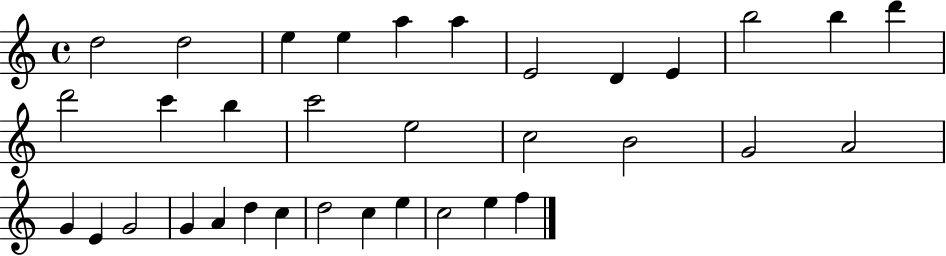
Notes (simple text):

D5/h D5/h E5/q E5/q A5/q A5/q E4/h D4/q E4/q B5/h B5/q D6/q D6/h C6/q B5/q C6/h E5/h C5/h B4/h G4/h A4/h G4/q E4/q G4/h G4/q A4/q D5/q C5/q D5/h C5/q E5/q C5/h E5/q F5/q